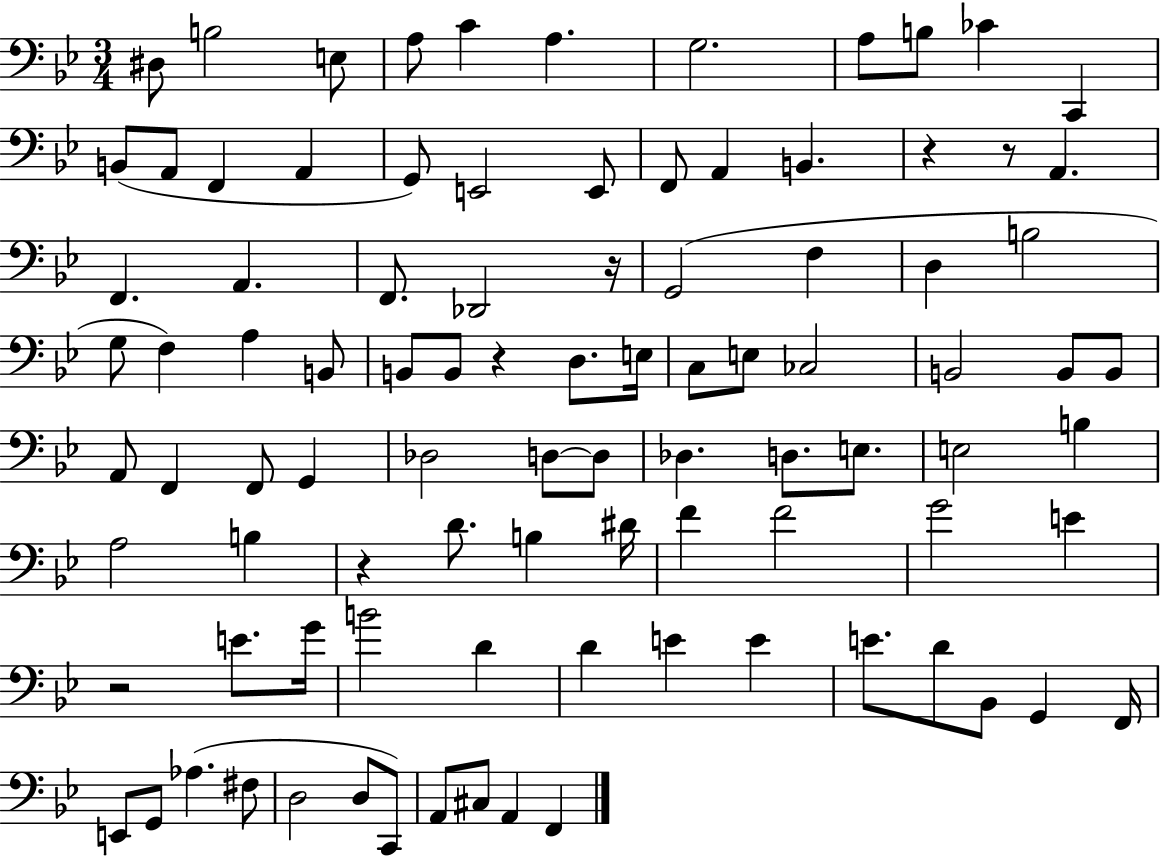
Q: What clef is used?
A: bass